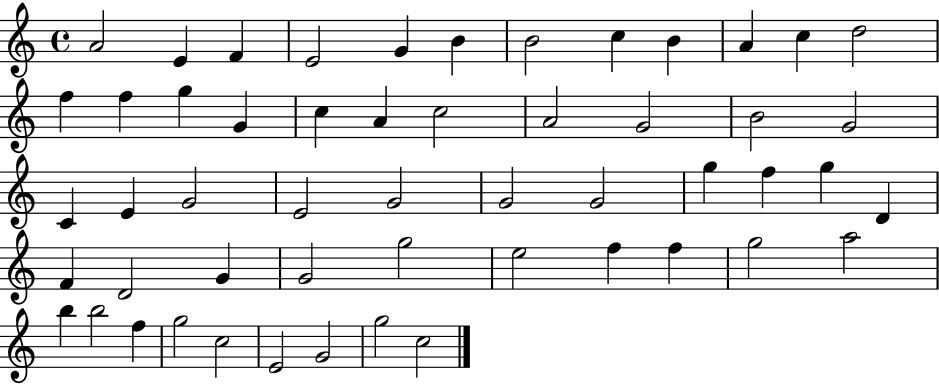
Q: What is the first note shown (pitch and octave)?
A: A4